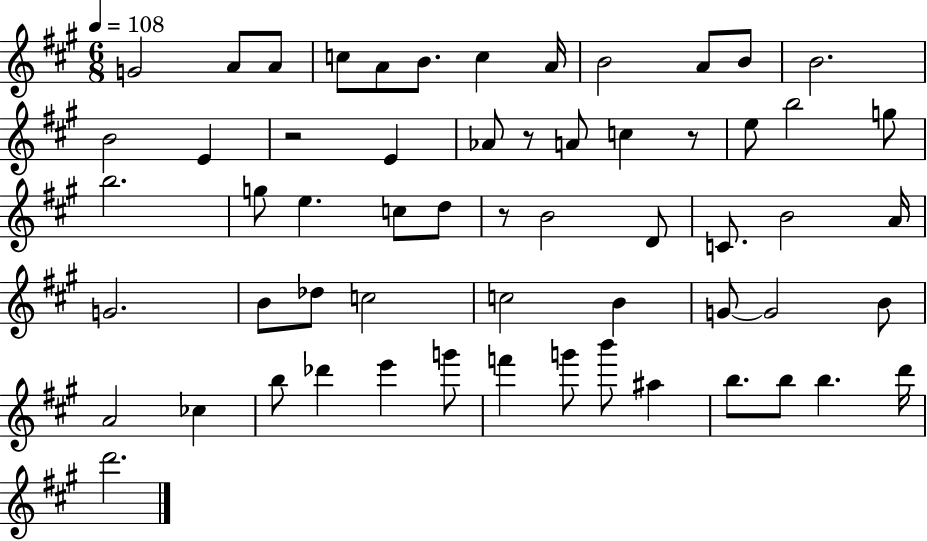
G4/h A4/e A4/e C5/e A4/e B4/e. C5/q A4/s B4/h A4/e B4/e B4/h. B4/h E4/q R/h E4/q Ab4/e R/e A4/e C5/q R/e E5/e B5/h G5/e B5/h. G5/e E5/q. C5/e D5/e R/e B4/h D4/e C4/e. B4/h A4/s G4/h. B4/e Db5/e C5/h C5/h B4/q G4/e G4/h B4/e A4/h Cb5/q B5/e Db6/q E6/q G6/e F6/q G6/e B6/e A#5/q B5/e. B5/e B5/q. D6/s D6/h.